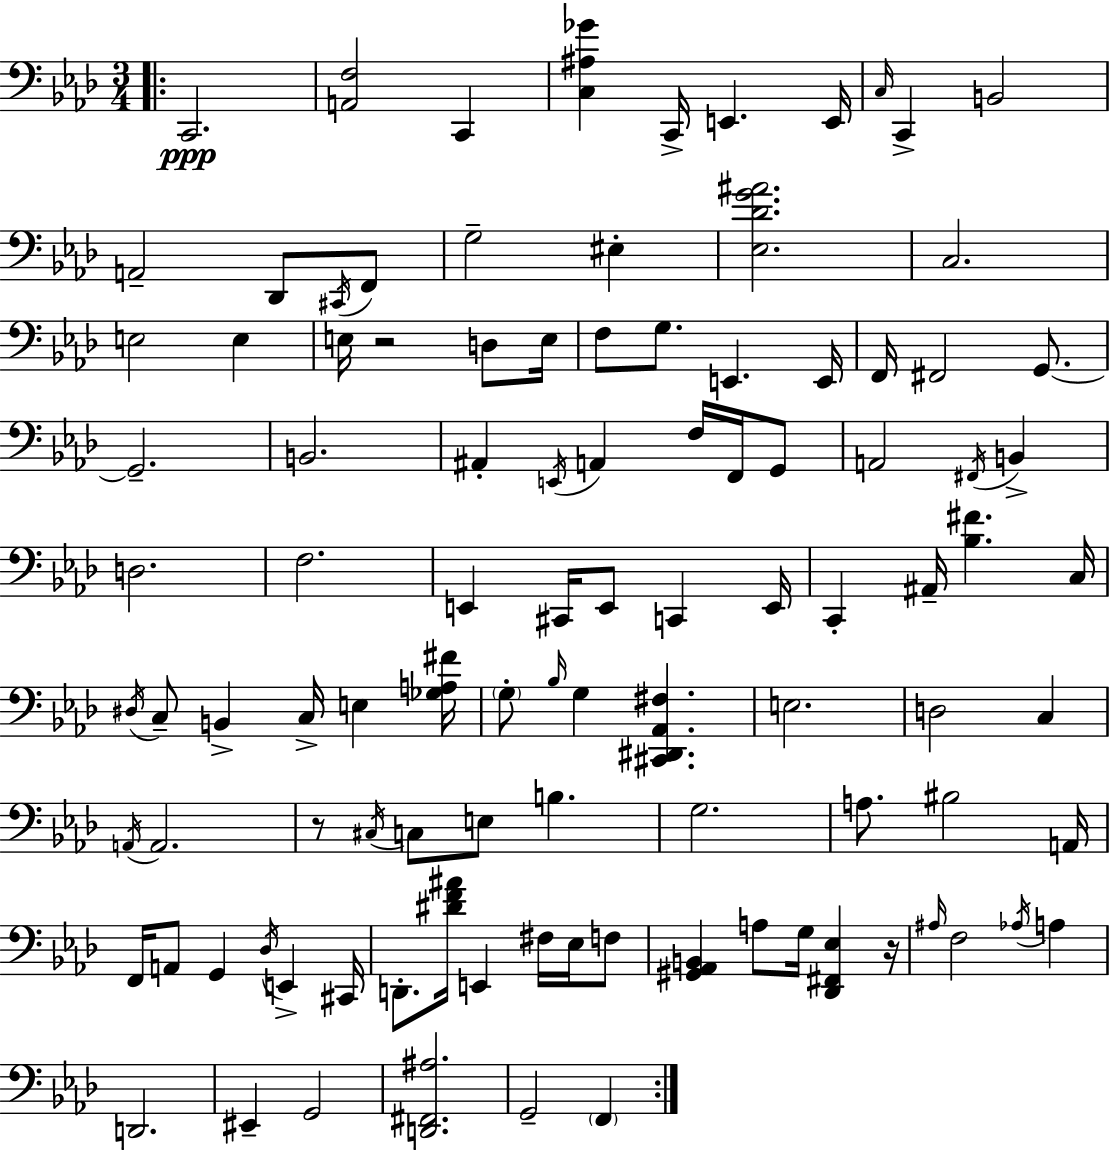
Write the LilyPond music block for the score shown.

{
  \clef bass
  \numericTimeSignature
  \time 3/4
  \key aes \major
  \repeat volta 2 { \bar ".|:" c,2.\ppp | <a, f>2 c,4 | <c ais ges'>4 c,16-> e,4. e,16 | \grace { c16 } c,4-> b,2 | \break a,2-- des,8 \acciaccatura { cis,16 } f,8 | g2-- eis4-. | <ees des' g' ais'>2. | c2. | \break e2 e4 | e16 r2 d8 e16 | f8 g8. e,4. e,16 | f,16 fis,2 g,8.~ | \break g,2.-- | b,2. | ais,4-. \acciaccatura { e,16 } a,4 f16 f,16 g,8 | a,2 \acciaccatura { fis,16 } b,4-> | \break d2. | f2. | e,4 cis,16 e,8 c,4 e,16 | c,4-. ais,16-- <bes fis'>4. c16 | \break \acciaccatura { dis16 } c8-- b,4-> c16-> e4 <ges a fis'>16 | \parenthesize g8-. \grace { bes16 } g4 <cis, dis, aes, fis>4. | e2. | d2 c4 | \break \acciaccatura { a,16 } a,2. | r8 \acciaccatura { cis16 } c8 e8 b4. | g2. | a8. bis2 a,16 | \break f,16 a,8 g,4 \acciaccatura { des16 } e,4-> cis,16 | d,8.-. <dis' f' ais'>16 e,4 fis16 ees16 f8 | <gis, aes, b,>4 a8 g16 <des, fis, ees>4 r16 | \grace { ais16 } f2 \acciaccatura { aes16 } a4 | \break d,2. | eis,4-- g,2 | <d, fis, ais>2. | g,2-- \parenthesize f,4 | \break }
}